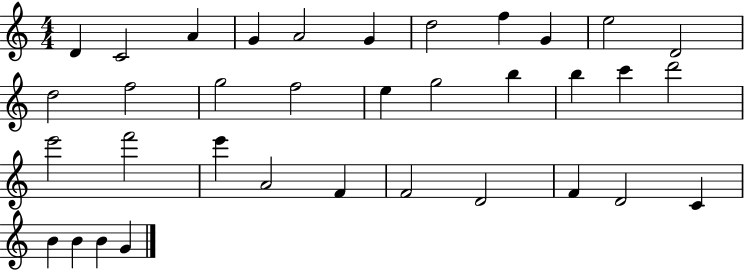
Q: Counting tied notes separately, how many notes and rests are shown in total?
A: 35